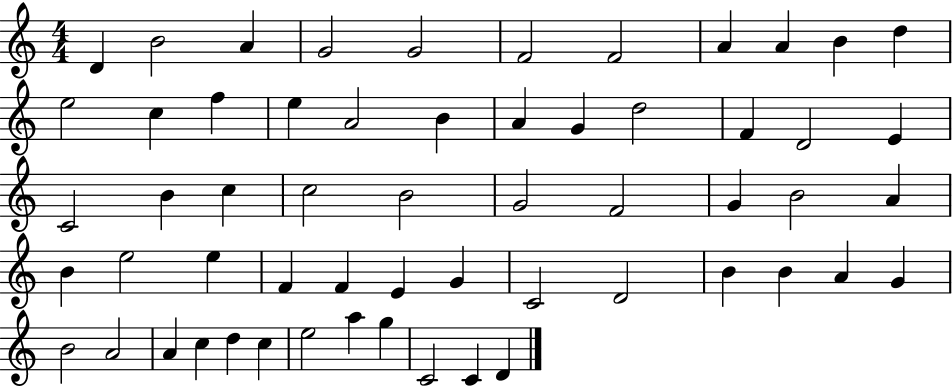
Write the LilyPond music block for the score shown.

{
  \clef treble
  \numericTimeSignature
  \time 4/4
  \key c \major
  d'4 b'2 a'4 | g'2 g'2 | f'2 f'2 | a'4 a'4 b'4 d''4 | \break e''2 c''4 f''4 | e''4 a'2 b'4 | a'4 g'4 d''2 | f'4 d'2 e'4 | \break c'2 b'4 c''4 | c''2 b'2 | g'2 f'2 | g'4 b'2 a'4 | \break b'4 e''2 e''4 | f'4 f'4 e'4 g'4 | c'2 d'2 | b'4 b'4 a'4 g'4 | \break b'2 a'2 | a'4 c''4 d''4 c''4 | e''2 a''4 g''4 | c'2 c'4 d'4 | \break \bar "|."
}